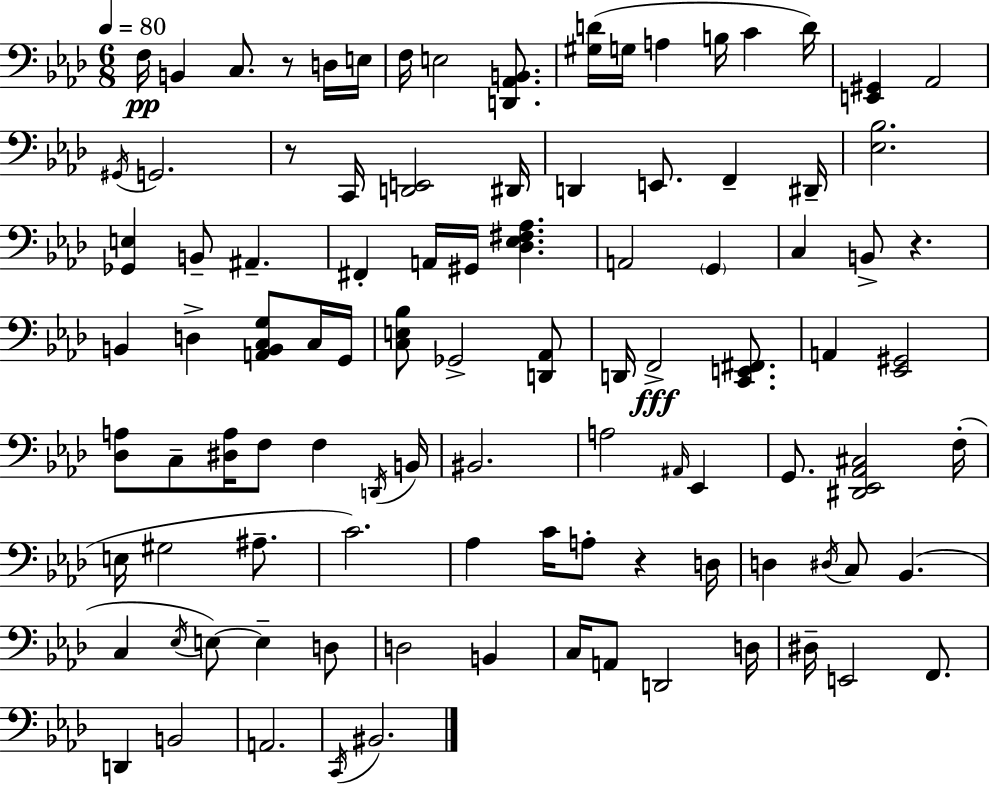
{
  \clef bass
  \numericTimeSignature
  \time 6/8
  \key f \minor
  \tempo 4 = 80
  f16\pp b,4 c8. r8 d16 e16 | f16 e2 <d, aes, b,>8. | <gis d'>16( g16 a4 b16 c'4 d'16) | <e, gis,>4 aes,2 | \break \acciaccatura { gis,16 } g,2. | r8 c,16 <d, e,>2 dis,16 | d,4 e,8. f,4-- dis,16-- | <ees bes>2. | \break <ges, e>4 b,8-- ais,4.-- | fis,4-. a,16 gis,16 <des ees fis aes>4. | a,2 \parenthesize g,4 | c4 b,8-> r4. | \break b,4 d4-> <a, b, c g>8 c16 g,16 | <c e bes>8 ges,2-> <d, aes,>8 | d,16 f,2->\fff <c, e, fis,>8. | a,4 <ees, gis,>2 | \break <des a>8 c8-- <dis a>16 f8 f4 \acciaccatura { d,16 } b,16 | bis,2. | a2 \grace { ais,16 } ees,4 | g,8. <dis, ees, aes, cis>2 f16-.( | \break e16 gis2 ais8.-- | c'2.) | aes4 c'16 a8-. r4 d16 | d4 \acciaccatura { dis16 } c8 bes,4.( | \break c4 \acciaccatura { ees16 }) e8~ e4-- d8 | d2 b,4 | c16 a,8 d,2 d16 | dis16-- e,2 f,8. | \break d,4 b,2 | a,2. | \acciaccatura { c,16 } bis,2. | \bar "|."
}